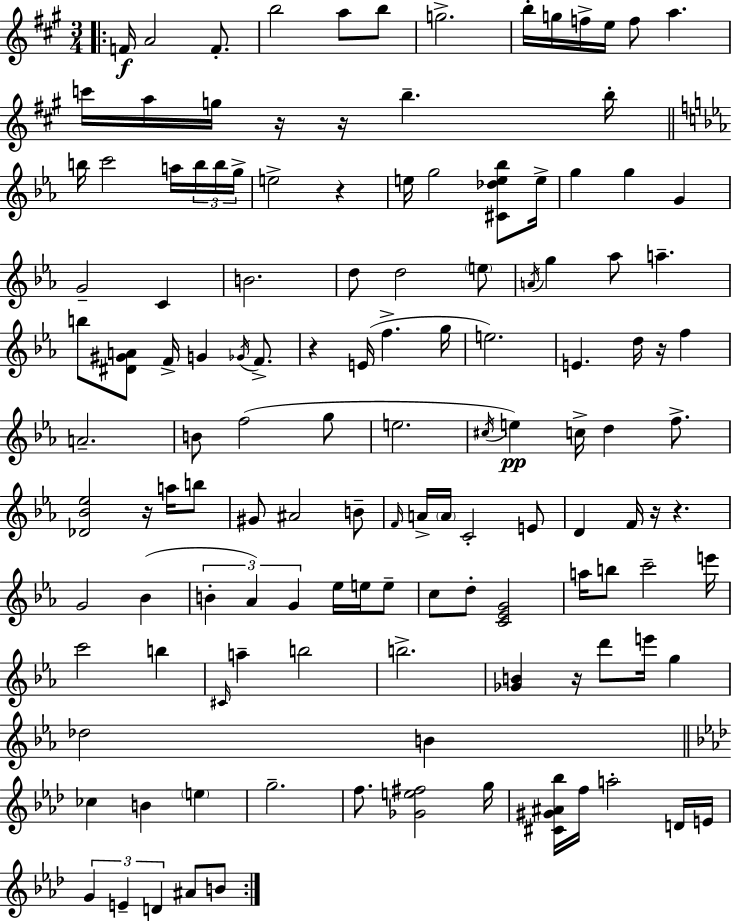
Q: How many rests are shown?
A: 9